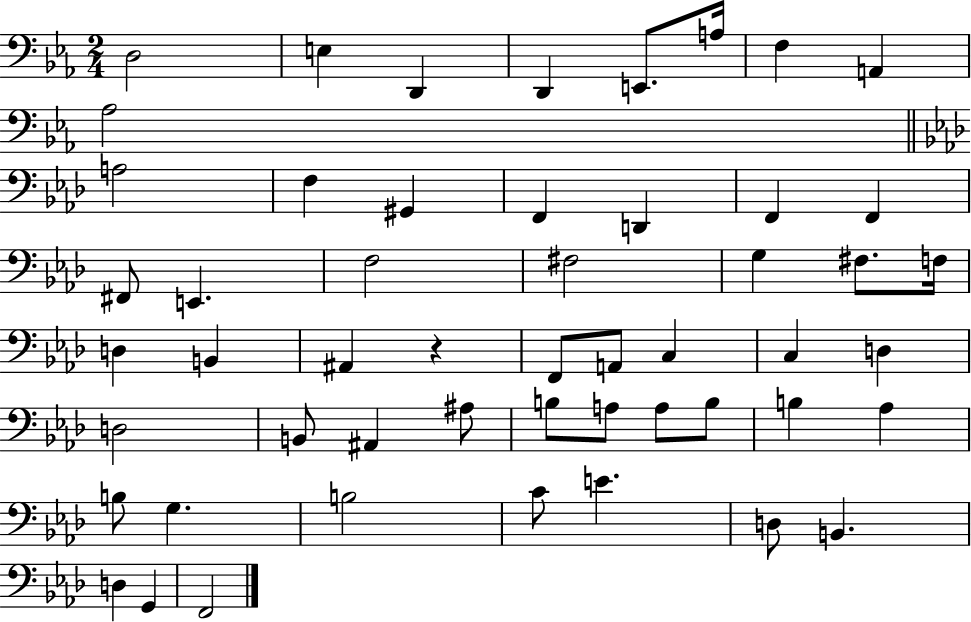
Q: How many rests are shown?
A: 1